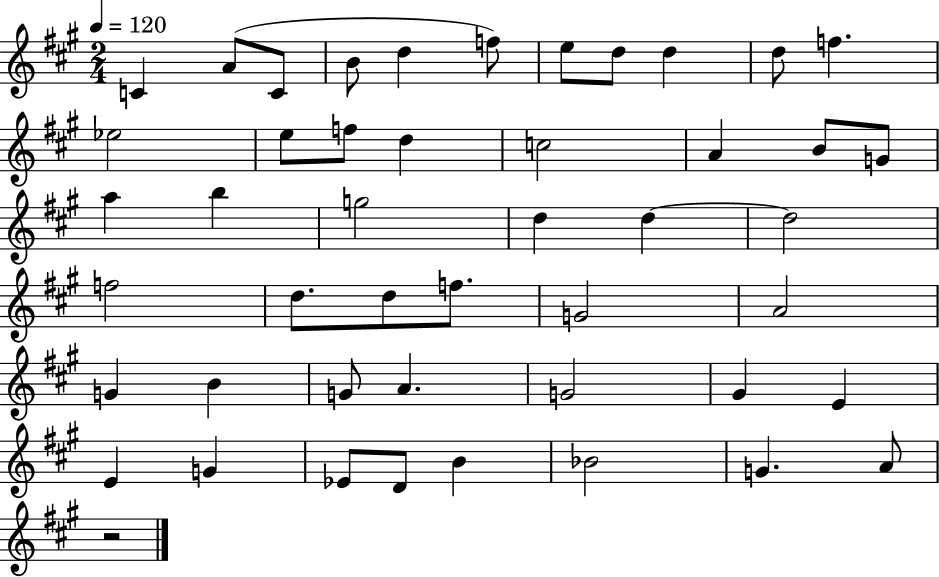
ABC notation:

X:1
T:
M:2/4
L:1/8
Q:1/4=120
K:A
=C2 (A =C | B d2 =f) | e d d2 | d =f3 |
_e4 | e =f d2 | =c4 | A2 B =G |
a2 b2 | =g4 | d2 d2- | d4 |
=f4 | d3/2 d =f3/2 | =G4 | A4 |
=G2 B2 | =G A3 | =G4 | G2 E2 |
E2 =G2 | _E D B2 | _B4 | =G3 A |
z4 |]